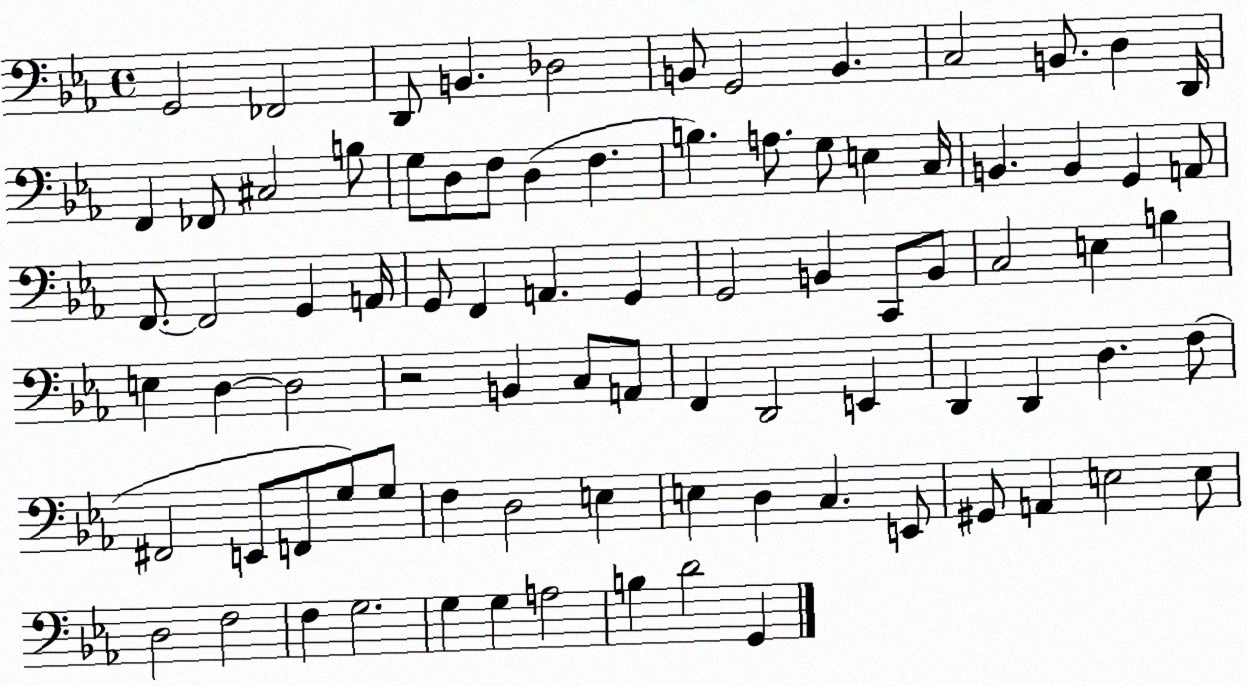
X:1
T:
M:C
L:1/8
K:Eb clef=bass
G,,4 _F,,4 | D,, =B,,3 _D,4 | =B,, G,,4 =B,,3 | C,4 =B,,3/2 D,2 D,,/2 |
F,,2 _F,, ^C,4 =B, | G, D, F, (D,2 F,3 | =B,3) =A,3/2 G, =E,2 C,/2 | =B,,3 =B,,2 G,,2 =A,, |
F,,3/2- F,,4 G,,2 =A,,/2 | G,, F,,2 =A,,3 G,,2 | G,,4 =B,,2 C,, =B,, | C,4 =E,2 =B,2 |
=E,2 D,2- D,4 | z4 =B,,2 C, =A,, | F,,2 D,,4 =E,,2 | D,,2 D,,2 D,3 (F, |
^F,,4 =E,, =F,, G,) G, | F,2 D,4 =E,2 | =E,2 D,2 C,3 =E,, | ^G,, =A,,2 =E,4 =E, |
D,4 F,4 | F,2 G,6 | G,2 G,2 =A,4 | =B,2 D4 G,,2 |]